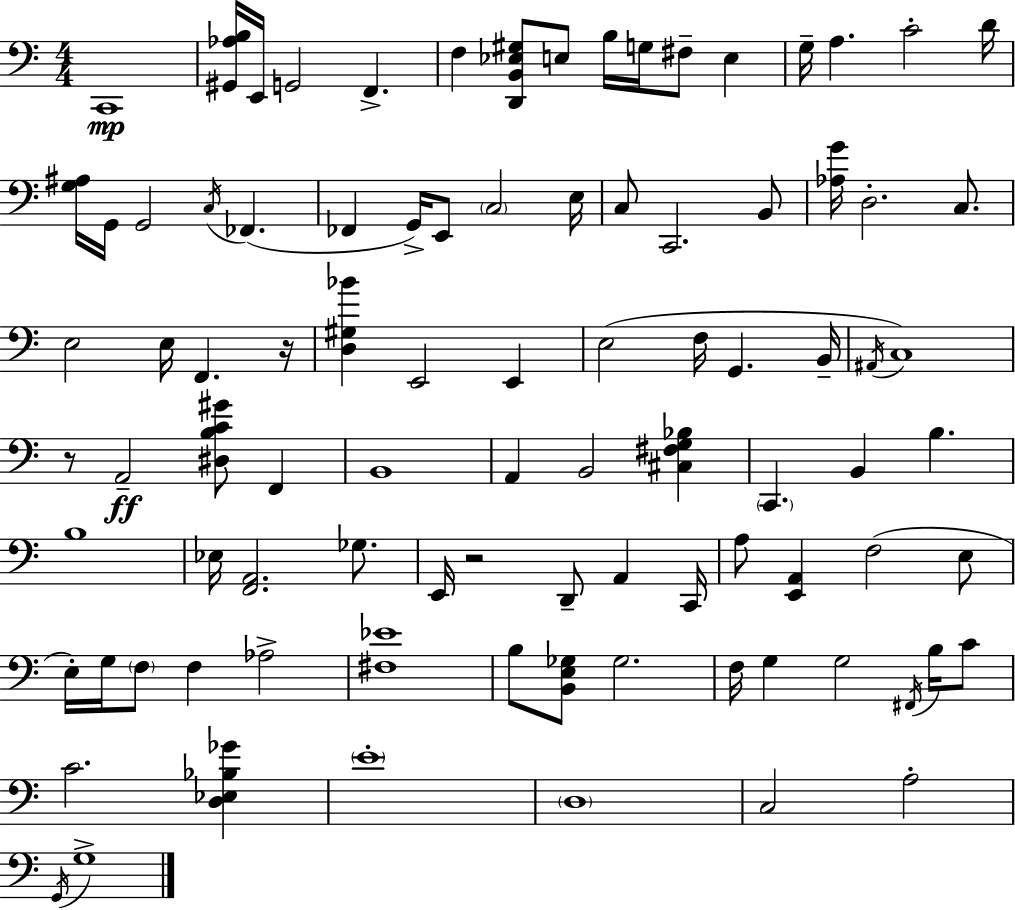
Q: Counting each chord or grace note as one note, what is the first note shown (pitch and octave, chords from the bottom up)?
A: C2